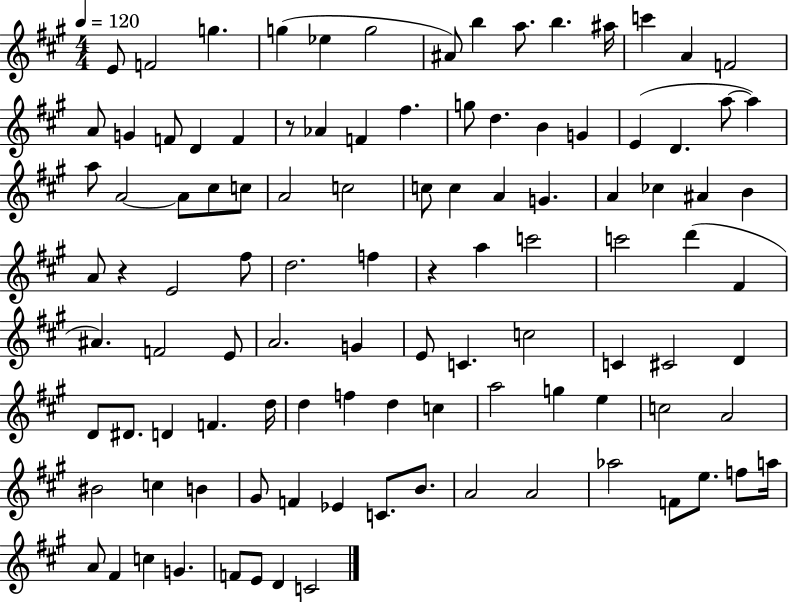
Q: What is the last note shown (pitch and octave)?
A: C4